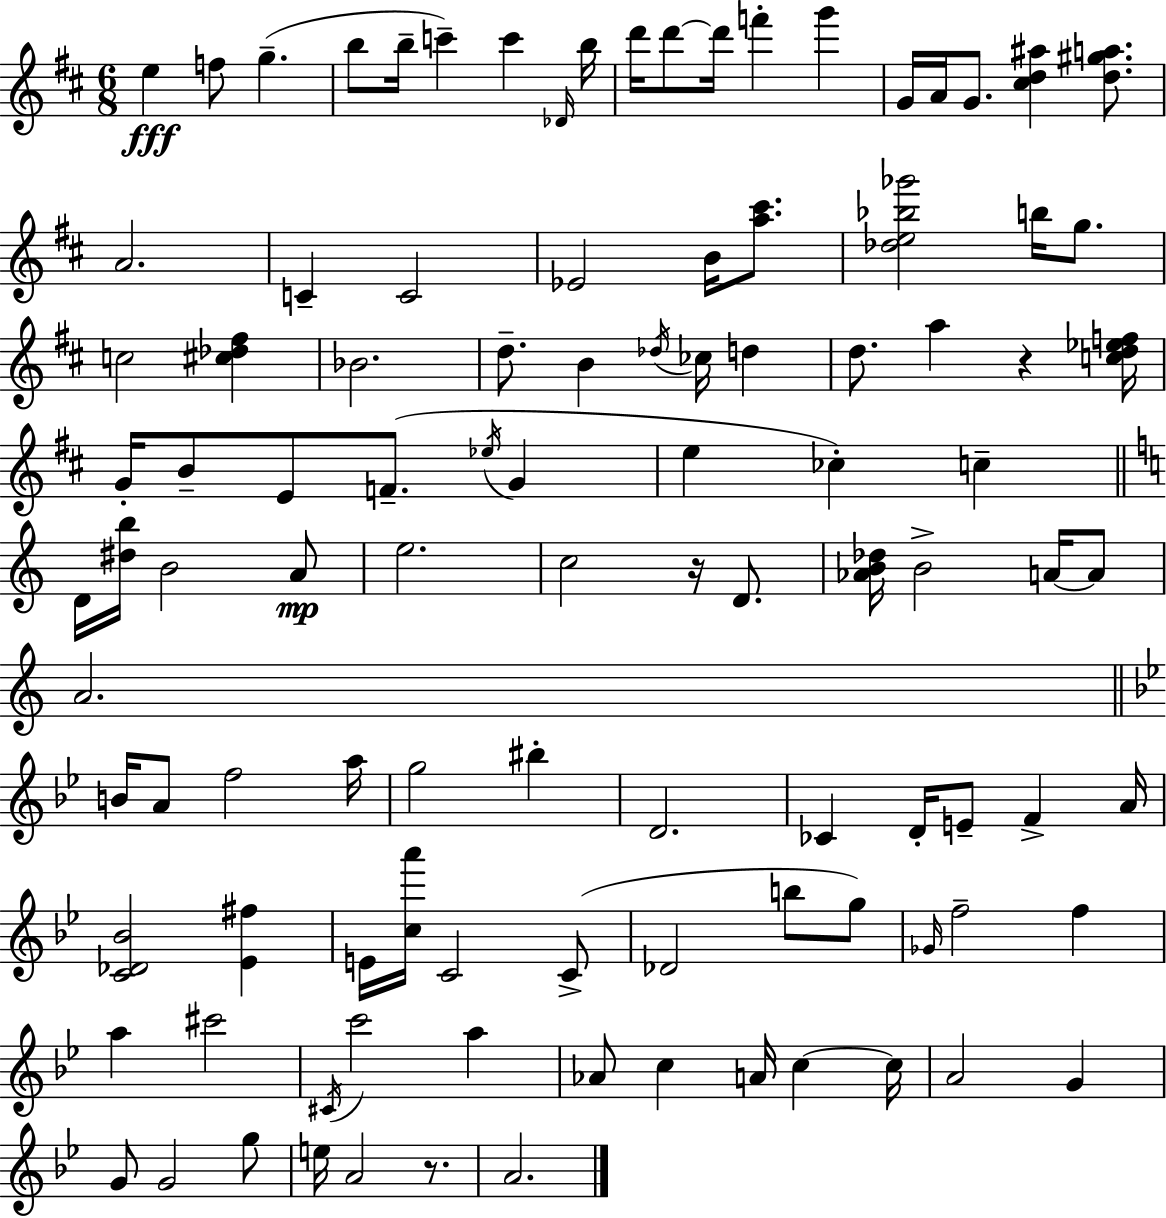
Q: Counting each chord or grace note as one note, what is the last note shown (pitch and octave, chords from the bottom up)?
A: A4